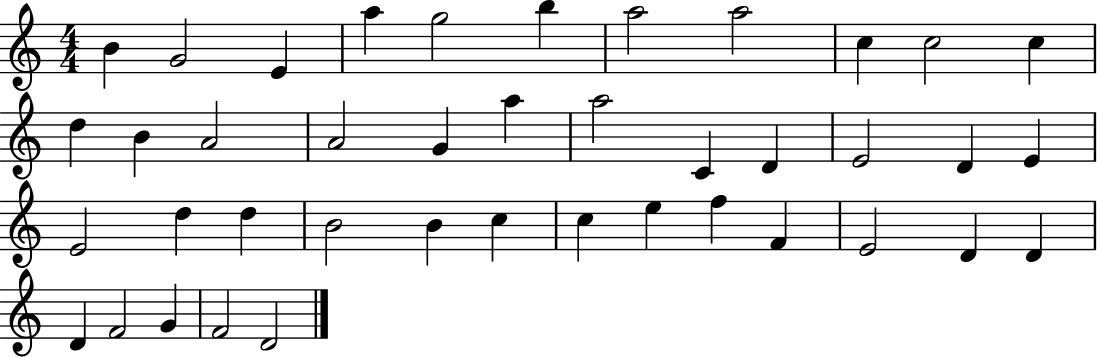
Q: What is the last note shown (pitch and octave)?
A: D4